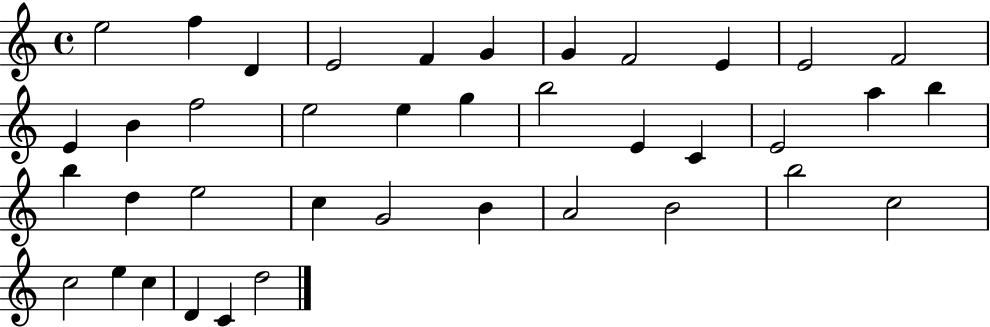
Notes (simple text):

E5/h F5/q D4/q E4/h F4/q G4/q G4/q F4/h E4/q E4/h F4/h E4/q B4/q F5/h E5/h E5/q G5/q B5/h E4/q C4/q E4/h A5/q B5/q B5/q D5/q E5/h C5/q G4/h B4/q A4/h B4/h B5/h C5/h C5/h E5/q C5/q D4/q C4/q D5/h